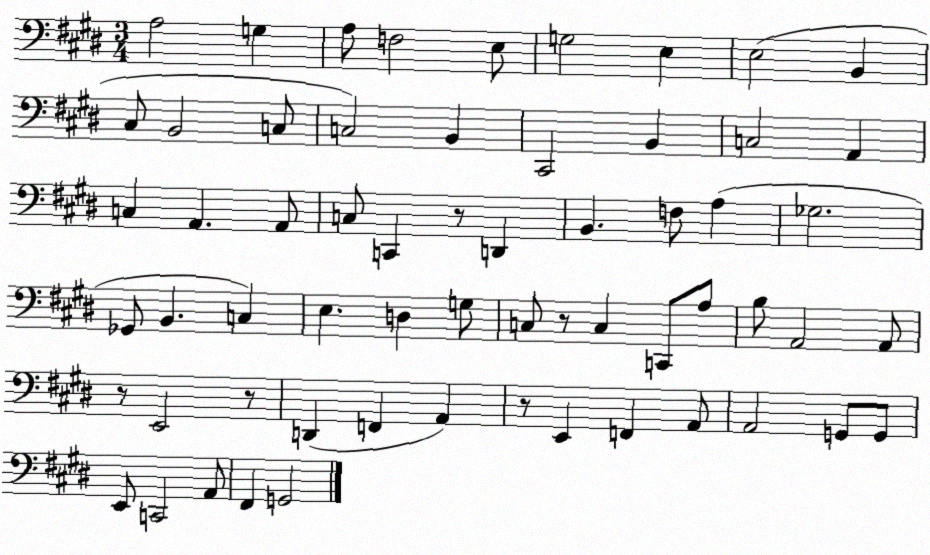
X:1
T:
M:3/4
L:1/8
K:E clef=bass
A,4 =G,2 | A, =F,4 E, | =G,4 E,2 | (E,4 B,,2 |
C, B,,4 =C, | =C,4) B,,2 | C,,4 B,,2 | =C,4 A,,2 |
=C,2 A,,3 A,, | =C, =C,,2 z =D,,2 | B,,3 =F, (A,2 | _G,6 |
_G,, B,,3 =C,2) | E,3 =D,2 =G, | =C, z =C,2 =C,, A, | B, A,,4 A,, |
z E,,4 z | (=D,,2 =F,,2 A,,2) | z E,,2 =F,,2 A,, | A,,4 =G,, =G,, |
E,, =C,,4 A,, | F,,2 =G,,4 |]